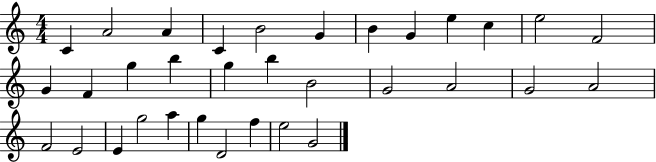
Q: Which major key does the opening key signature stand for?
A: C major